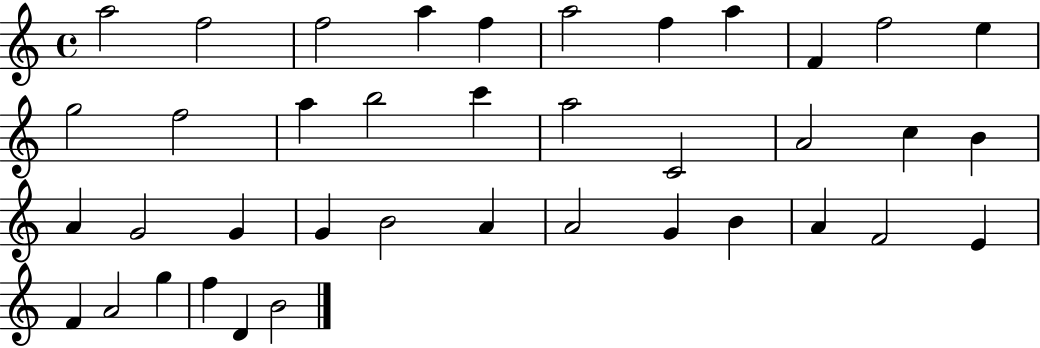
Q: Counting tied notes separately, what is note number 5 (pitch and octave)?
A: F5